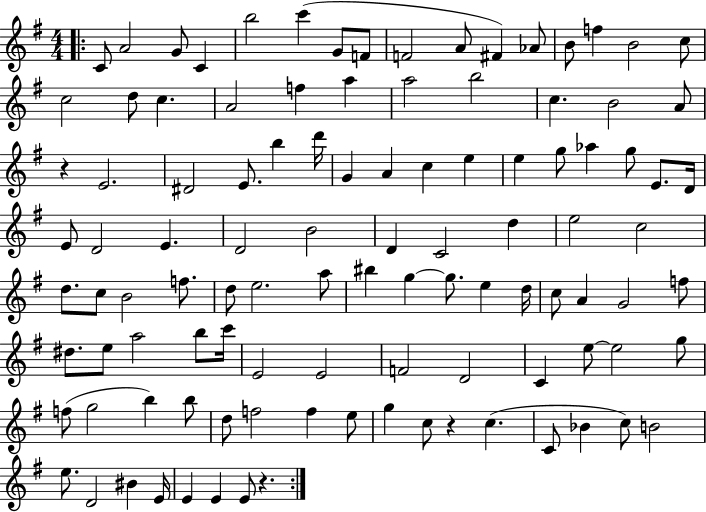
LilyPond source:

{
  \clef treble
  \numericTimeSignature
  \time 4/4
  \key g \major
  \repeat volta 2 { \bar ".|:" c'8 a'2 g'8 c'4 | b''2 c'''4( g'8 f'8 | f'2 a'8 fis'4) aes'8 | b'8 f''4 b'2 c''8 | \break c''2 d''8 c''4. | a'2 f''4 a''4 | a''2 b''2 | c''4. b'2 a'8 | \break r4 e'2. | dis'2 e'8. b''4 d'''16 | g'4 a'4 c''4 e''4 | e''4 g''8 aes''4 g''8 e'8. d'16 | \break e'8 d'2 e'4. | d'2 b'2 | d'4 c'2 d''4 | e''2 c''2 | \break d''8. c''8 b'2 f''8. | d''8 e''2. a''8 | bis''4 g''4~ g''8. e''4 d''16 | c''8 a'4 g'2 f''8 | \break dis''8. e''8 a''2 b''8 c'''16 | e'2 e'2 | f'2 d'2 | c'4 e''8~ e''2 g''8 | \break f''8( g''2 b''4) b''8 | d''8 f''2 f''4 e''8 | g''4 c''8 r4 c''4.( | c'8 bes'4 c''8) b'2 | \break e''8. d'2 bis'4 e'16 | e'4 e'4 e'8 r4. | }
}